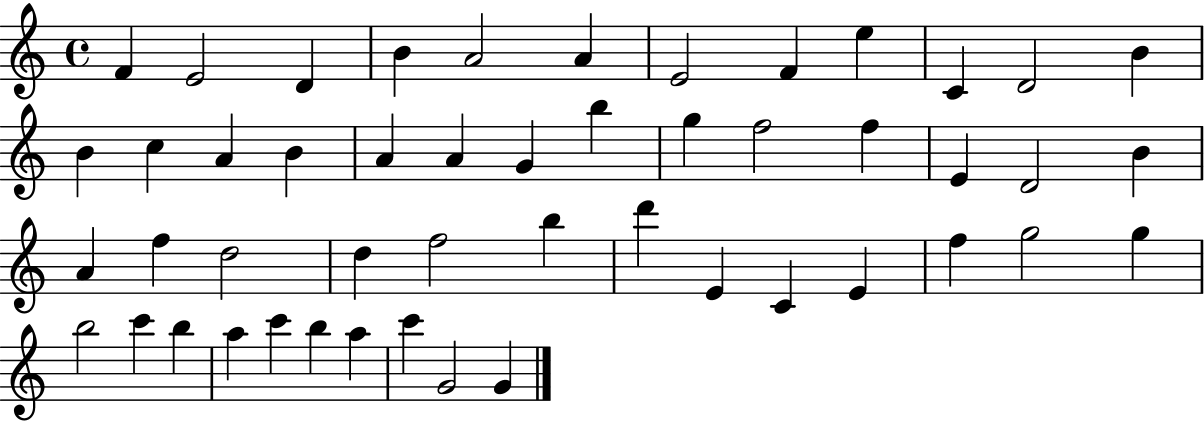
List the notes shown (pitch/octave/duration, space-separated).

F4/q E4/h D4/q B4/q A4/h A4/q E4/h F4/q E5/q C4/q D4/h B4/q B4/q C5/q A4/q B4/q A4/q A4/q G4/q B5/q G5/q F5/h F5/q E4/q D4/h B4/q A4/q F5/q D5/h D5/q F5/h B5/q D6/q E4/q C4/q E4/q F5/q G5/h G5/q B5/h C6/q B5/q A5/q C6/q B5/q A5/q C6/q G4/h G4/q